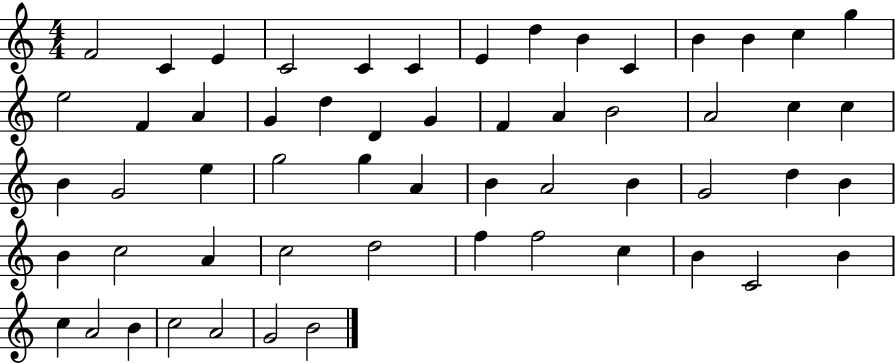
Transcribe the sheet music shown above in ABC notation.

X:1
T:
M:4/4
L:1/8
K:C
F4 C2 E2 | C4 C2 C2 | E2 d2 B2 C2 | B2 B2 c2 g2 |
e4 F2 A2 | G2 d2 D2 G2 | F2 A2 B4 | A4 c2 c2 |
B2 G4 e2 | g4 g2 A2 | B2 A4 B2 | G4 d2 B2 |
B2 c4 A2 | c4 d4 | f2 f4 c2 | B2 C4 B2 |
c2 A4 B2 | c4 A4 | G4 B4 |]